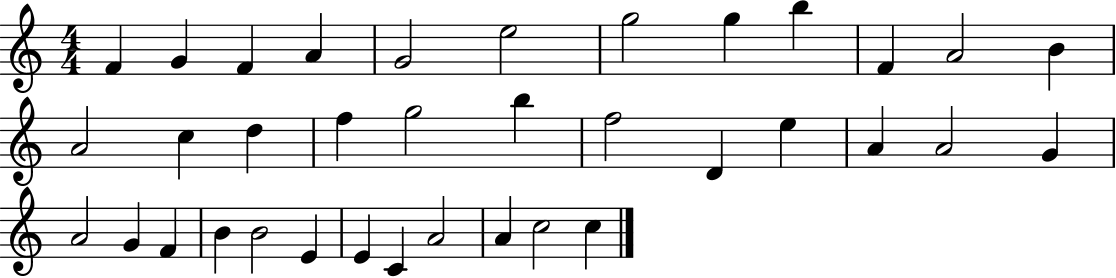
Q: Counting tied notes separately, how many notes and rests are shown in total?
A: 36